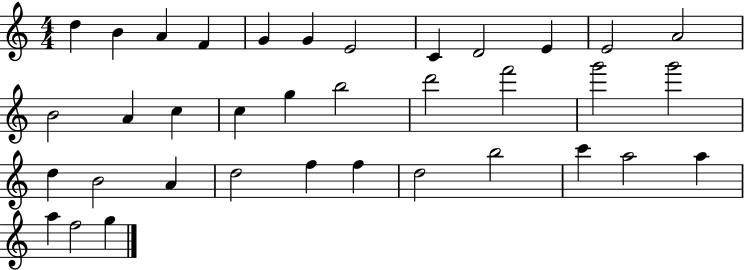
D5/q B4/q A4/q F4/q G4/q G4/q E4/h C4/q D4/h E4/q E4/h A4/h B4/h A4/q C5/q C5/q G5/q B5/h D6/h F6/h G6/h G6/h D5/q B4/h A4/q D5/h F5/q F5/q D5/h B5/h C6/q A5/h A5/q A5/q F5/h G5/q